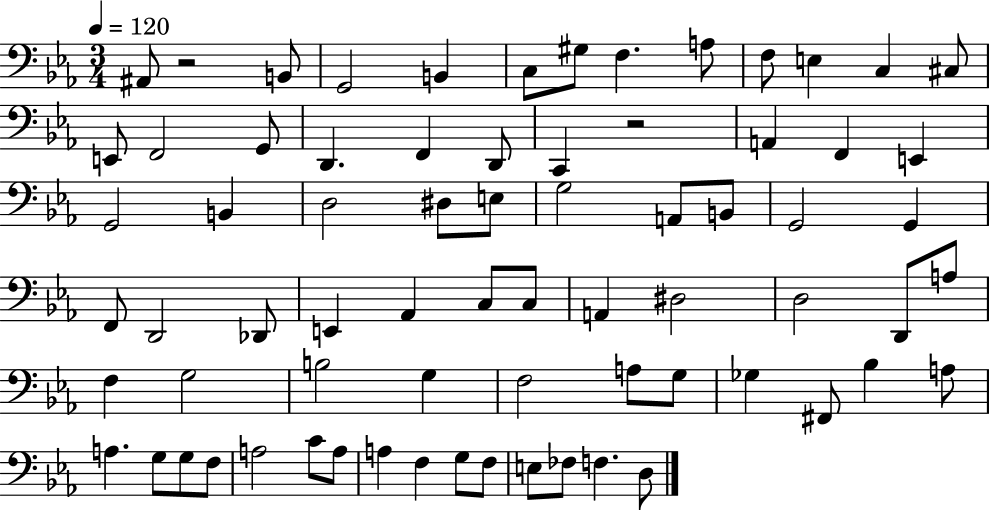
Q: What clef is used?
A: bass